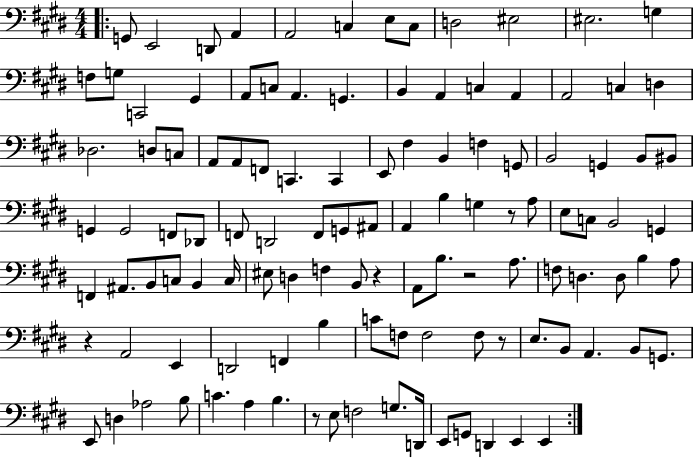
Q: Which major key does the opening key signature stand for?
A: E major